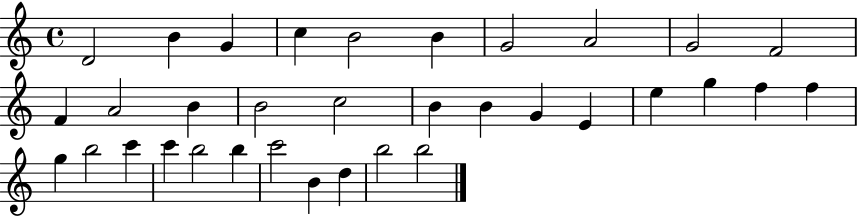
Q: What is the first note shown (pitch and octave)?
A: D4